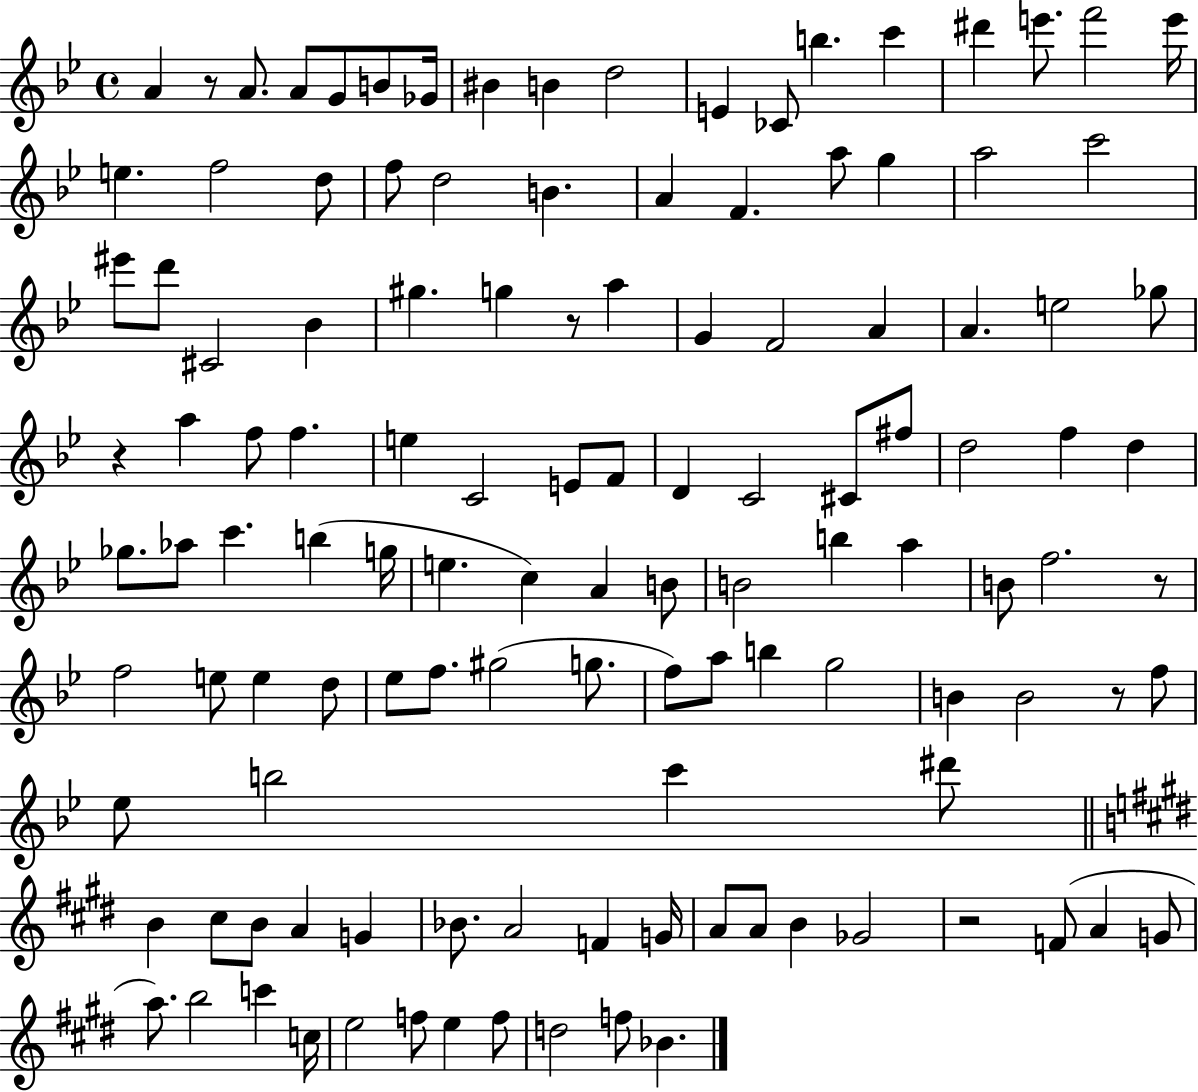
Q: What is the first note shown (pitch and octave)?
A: A4